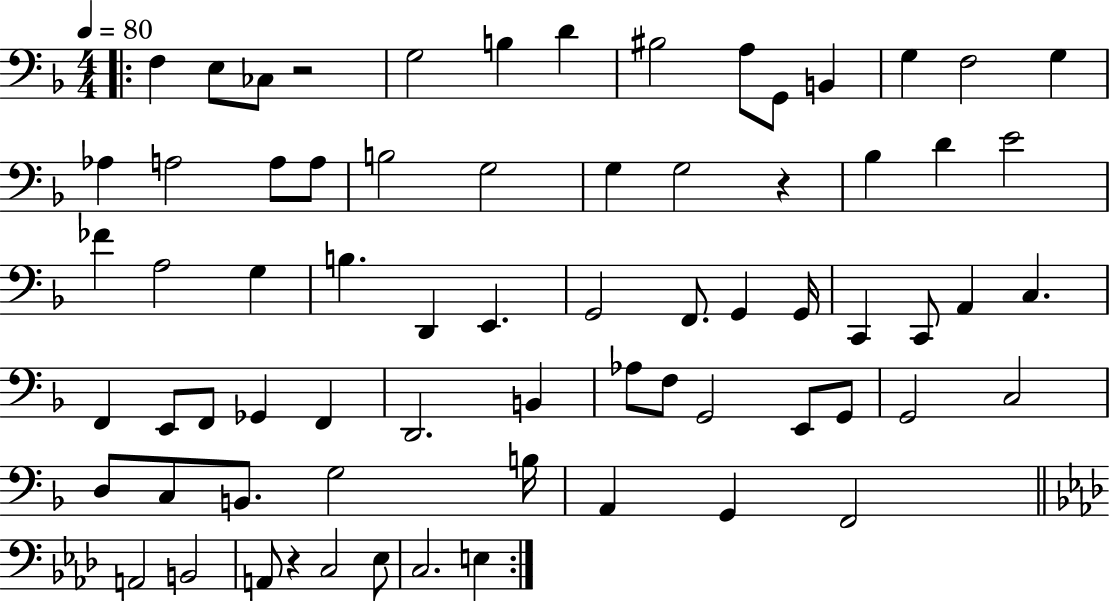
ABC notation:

X:1
T:
M:4/4
L:1/8
Q:1/4=80
K:F clef=bass
|: F,2 E, _C, z4 | G,4 =B,2 D2 | ^B,4 A, G,, =B,,2 | G,2 F,4 G,2 |
_A,2 =A,4 =A, =A, | =B,4 G,4 | G,2 G,4 z2 | B,2 D2 E4 |
_F2 A,4 G,2 | =B,3 D,,2 E,,3 | G,,4 F,,3/2 G,,2 G,,/2 | C,,2 C,, A,,2 C,3 |
F,,2 E,, F,, _G,,2 F,,2 | D,,6 =B,,2 | _A, F, G,,4 E,, G,, | G,,4 C,4 |
D, C, =B,,3/2 G,4 =B,/2 | A,,2 G,,2 F,,4 ||
K:Ab clef=bass
=A,,4 =B,,4 | =A,, z2 C,4 E, | C,6 =E,2 :|